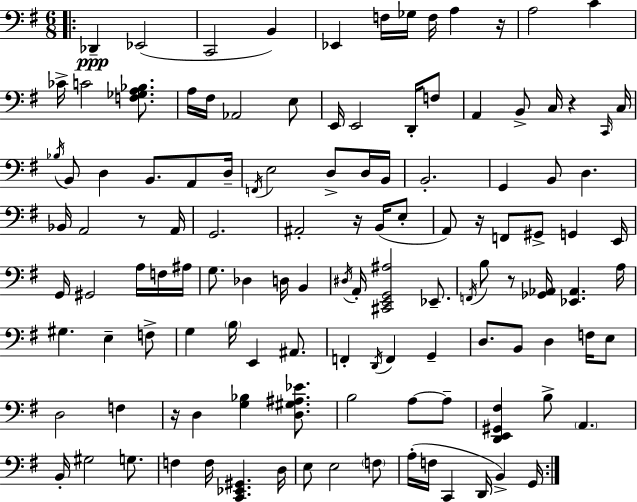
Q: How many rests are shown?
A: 7